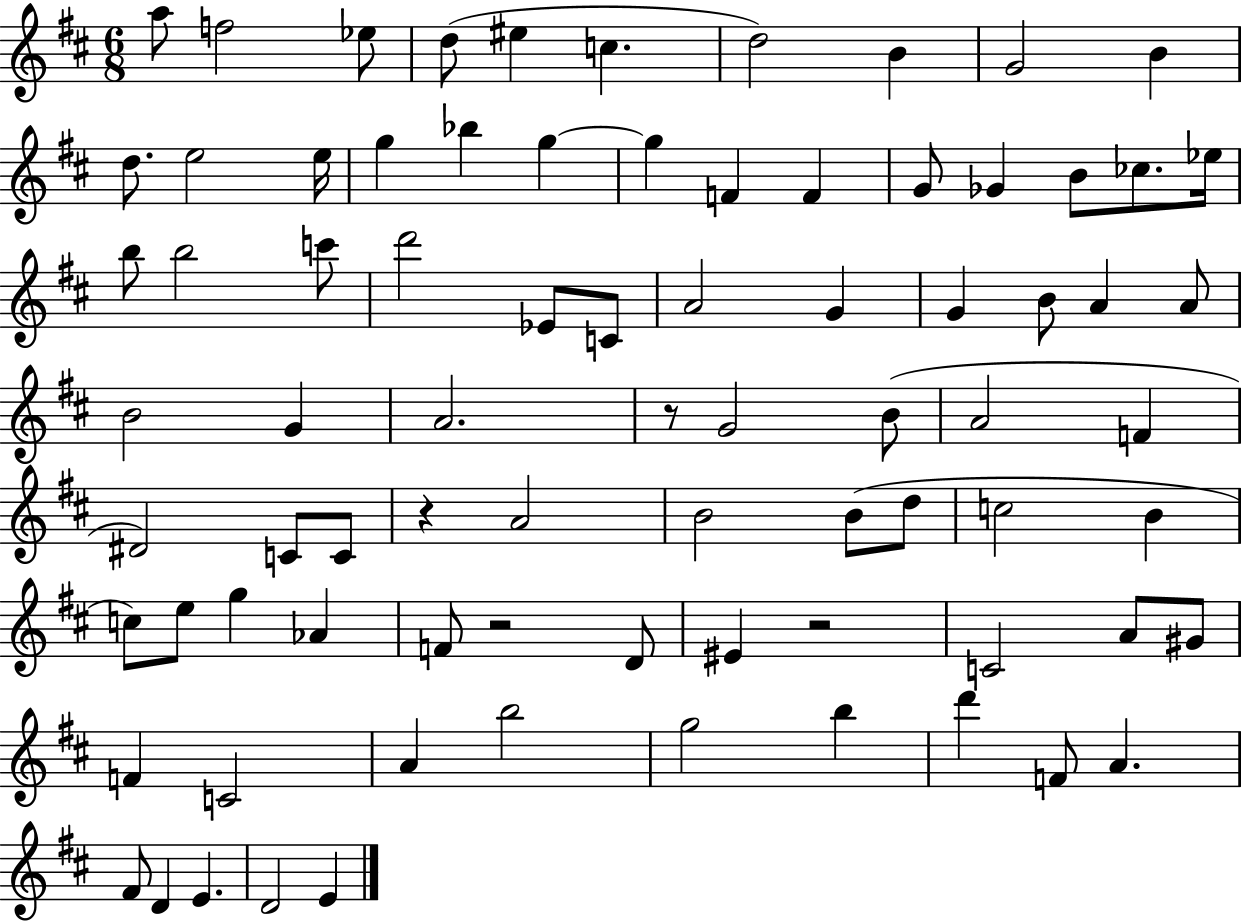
{
  \clef treble
  \numericTimeSignature
  \time 6/8
  \key d \major
  a''8 f''2 ees''8 | d''8( eis''4 c''4. | d''2) b'4 | g'2 b'4 | \break d''8. e''2 e''16 | g''4 bes''4 g''4~ | g''4 f'4 f'4 | g'8 ges'4 b'8 ces''8. ees''16 | \break b''8 b''2 c'''8 | d'''2 ees'8 c'8 | a'2 g'4 | g'4 b'8 a'4 a'8 | \break b'2 g'4 | a'2. | r8 g'2 b'8( | a'2 f'4 | \break dis'2) c'8 c'8 | r4 a'2 | b'2 b'8( d''8 | c''2 b'4 | \break c''8) e''8 g''4 aes'4 | f'8 r2 d'8 | eis'4 r2 | c'2 a'8 gis'8 | \break f'4 c'2 | a'4 b''2 | g''2 b''4 | d'''4 f'8 a'4. | \break fis'8 d'4 e'4. | d'2 e'4 | \bar "|."
}